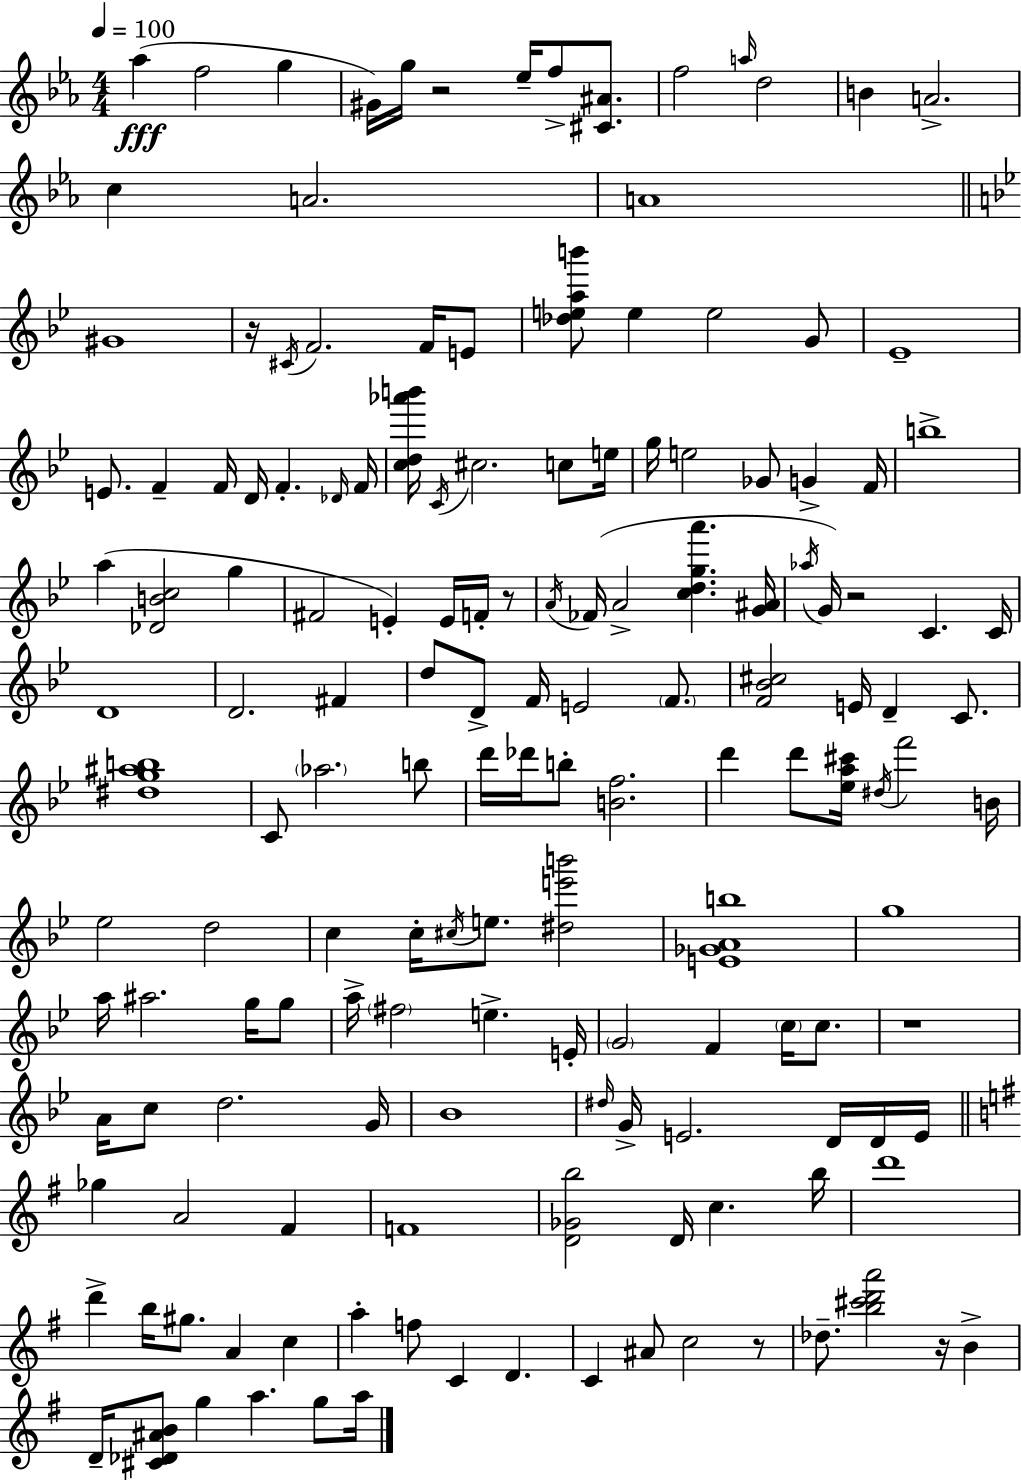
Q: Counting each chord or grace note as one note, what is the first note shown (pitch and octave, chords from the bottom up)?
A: Ab5